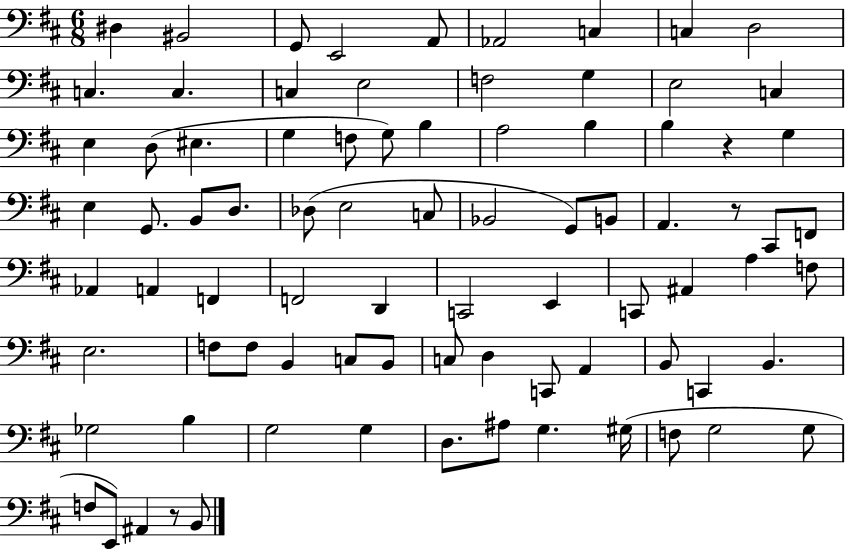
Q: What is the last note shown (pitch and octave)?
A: B2